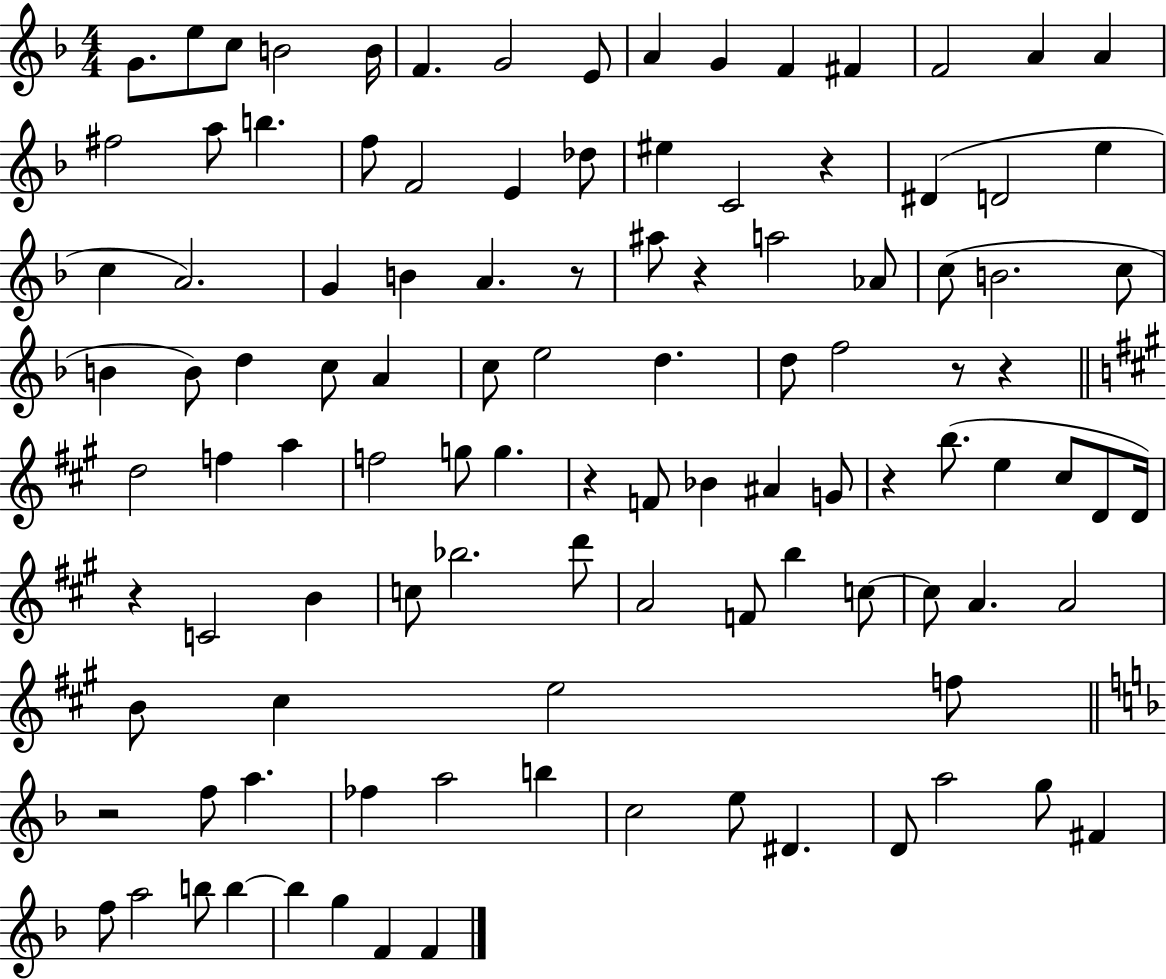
G4/e. E5/e C5/e B4/h B4/s F4/q. G4/h E4/e A4/q G4/q F4/q F#4/q F4/h A4/q A4/q F#5/h A5/e B5/q. F5/e F4/h E4/q Db5/e E#5/q C4/h R/q D#4/q D4/h E5/q C5/q A4/h. G4/q B4/q A4/q. R/e A#5/e R/q A5/h Ab4/e C5/e B4/h. C5/e B4/q B4/e D5/q C5/e A4/q C5/e E5/h D5/q. D5/e F5/h R/e R/q D5/h F5/q A5/q F5/h G5/e G5/q. R/q F4/e Bb4/q A#4/q G4/e R/q B5/e. E5/q C#5/e D4/e D4/s R/q C4/h B4/q C5/e Bb5/h. D6/e A4/h F4/e B5/q C5/e C5/e A4/q. A4/h B4/e C#5/q E5/h F5/e R/h F5/e A5/q. Fb5/q A5/h B5/q C5/h E5/e D#4/q. D4/e A5/h G5/e F#4/q F5/e A5/h B5/e B5/q B5/q G5/q F4/q F4/q